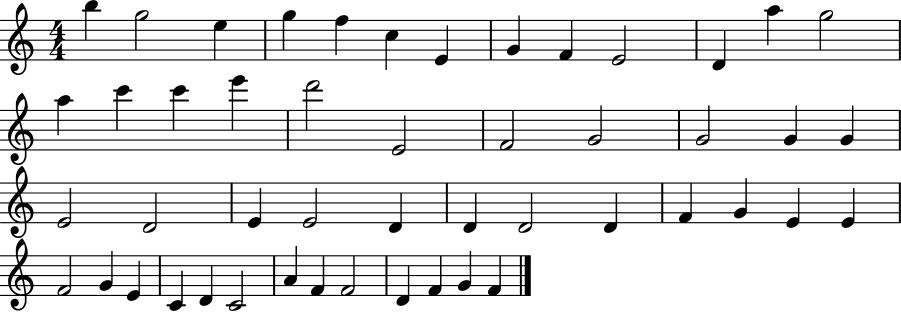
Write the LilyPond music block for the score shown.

{
  \clef treble
  \numericTimeSignature
  \time 4/4
  \key c \major
  b''4 g''2 e''4 | g''4 f''4 c''4 e'4 | g'4 f'4 e'2 | d'4 a''4 g''2 | \break a''4 c'''4 c'''4 e'''4 | d'''2 e'2 | f'2 g'2 | g'2 g'4 g'4 | \break e'2 d'2 | e'4 e'2 d'4 | d'4 d'2 d'4 | f'4 g'4 e'4 e'4 | \break f'2 g'4 e'4 | c'4 d'4 c'2 | a'4 f'4 f'2 | d'4 f'4 g'4 f'4 | \break \bar "|."
}